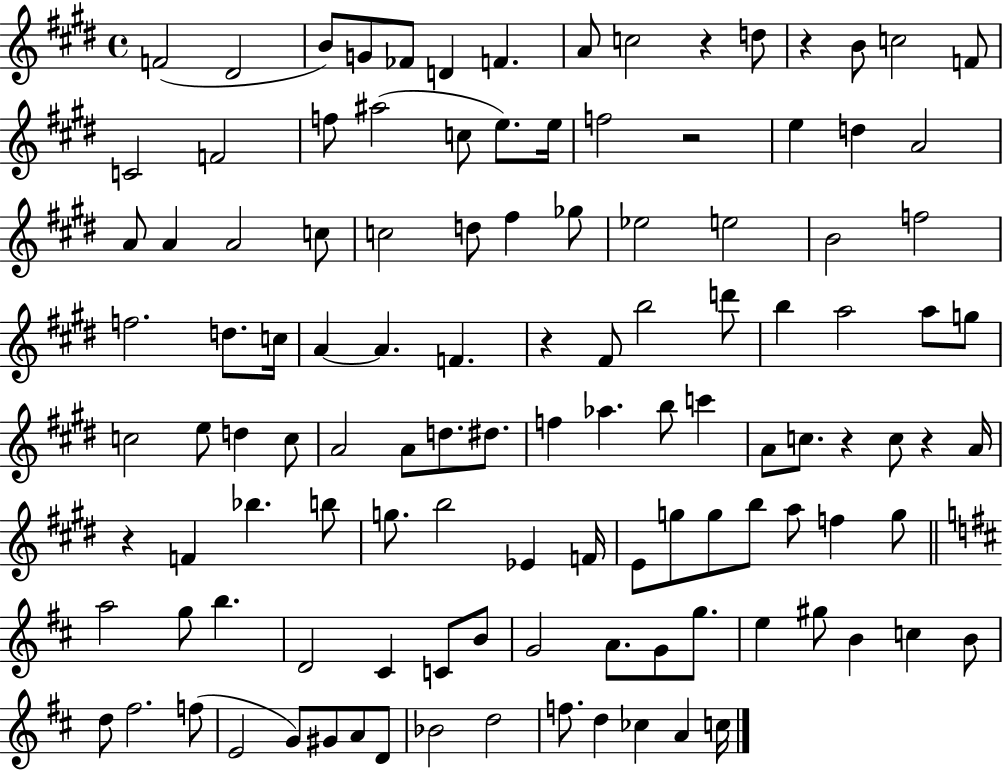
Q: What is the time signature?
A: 4/4